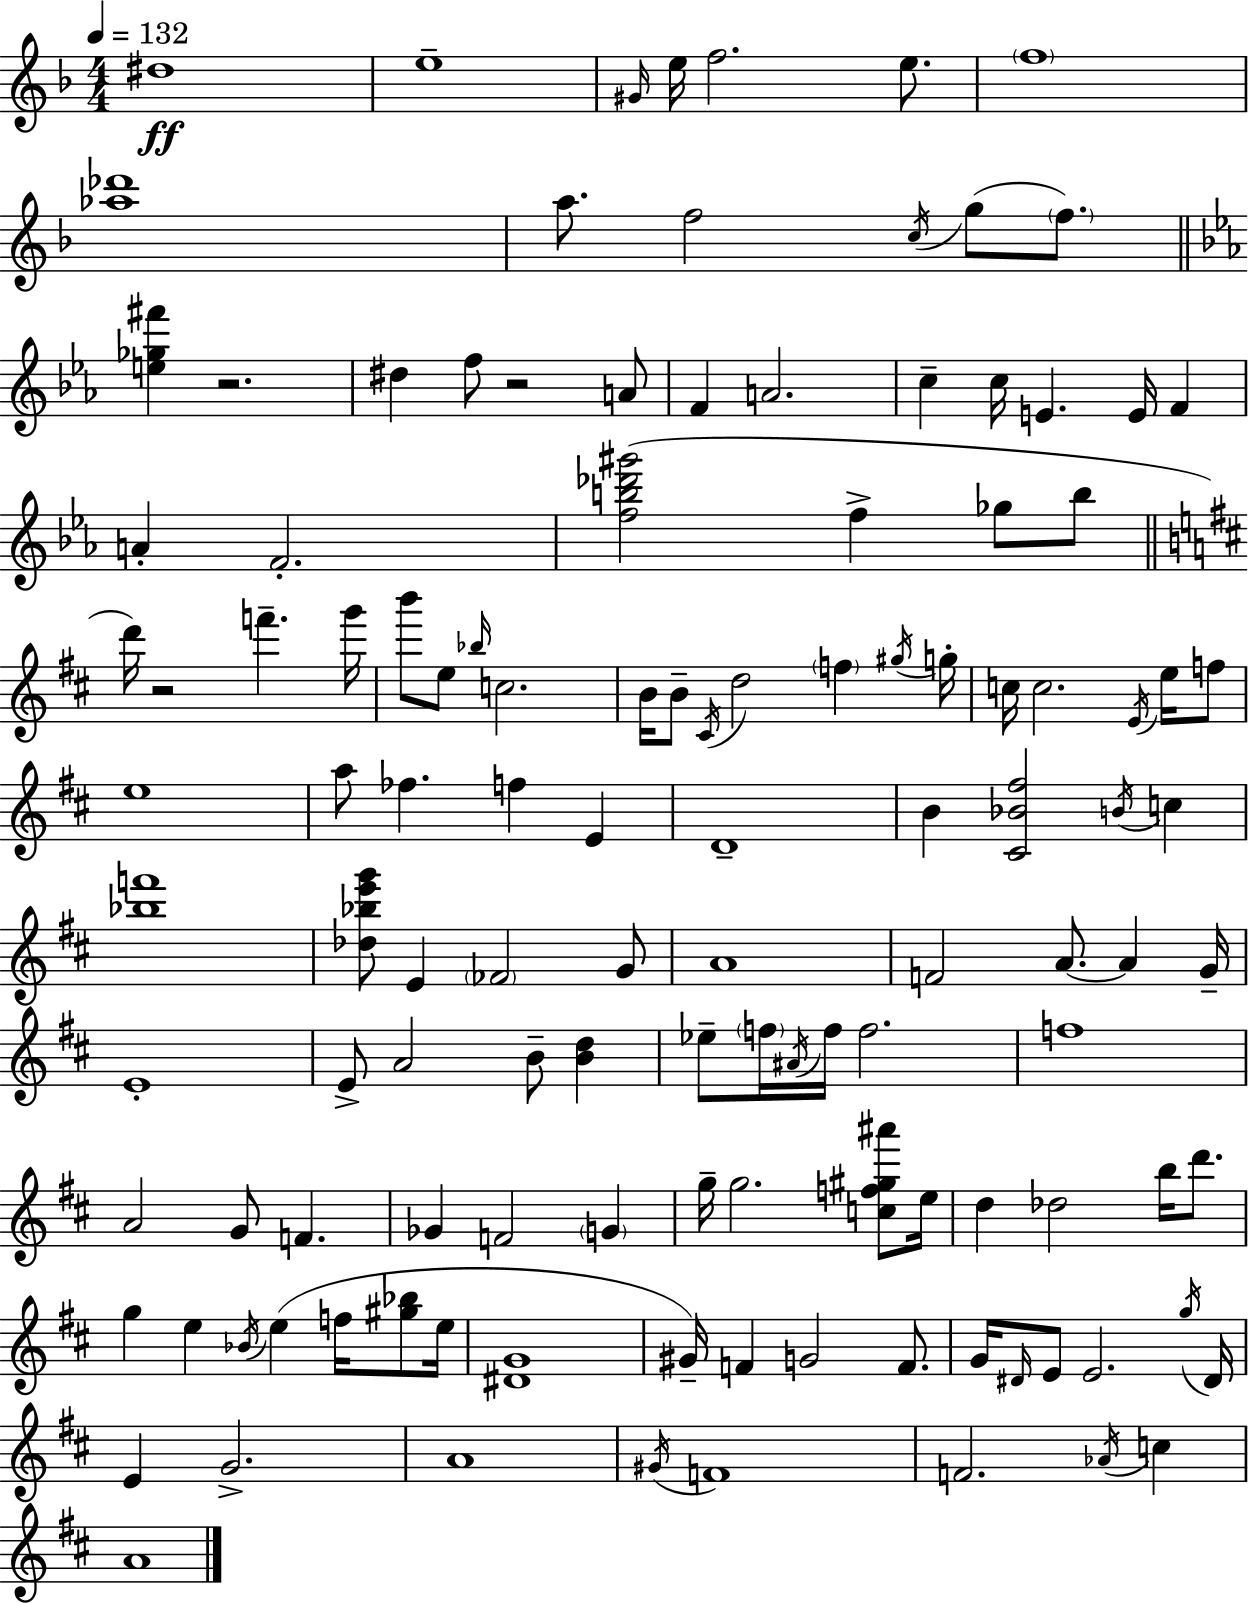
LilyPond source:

{
  \clef treble
  \numericTimeSignature
  \time 4/4
  \key d \minor
  \tempo 4 = 132
  dis''1\ff | e''1-- | \grace { gis'16 } e''16 f''2. e''8. | \parenthesize f''1 | \break <aes'' des'''>1 | a''8. f''2 \acciaccatura { c''16 }( g''8 \parenthesize f''8.) | \bar "||" \break \key ees \major <e'' ges'' fis'''>4 r2. | dis''4 f''8 r2 a'8 | f'4 a'2. | c''4-- c''16 e'4. e'16 f'4 | \break a'4-. f'2.-. | <f'' b'' des''' gis'''>2( f''4-> ges''8 b''8 | \bar "||" \break \key d \major d'''16) r2 f'''4.-- g'''16 | b'''8 e''8 \grace { bes''16 } c''2. | b'16 b'8-- \acciaccatura { cis'16 } d''2 \parenthesize f''4 \acciaccatura { gis''16 } g''16-. | c''16 c''2. \acciaccatura { e'16 } e''16 f''8 | \break e''1 | a''8 fes''4. f''4 e'4 | d'1-- | b'4 <cis' bes' fis''>2 \acciaccatura { b'16 } c''4 | \break <bes'' f'''>1 | <des'' bes'' e''' g'''>8 e'4 \parenthesize fes'2 g'8 | a'1 | f'2 a'8.~ a'4 g'16-- | \break e'1-. | e'8-> a'2 b'8-- <b' d''>4 | ees''8-- \parenthesize f''16 \acciaccatura { ais'16 } f''16 f''2. | f''1 | \break a'2 g'8 f'4. | ges'4 f'2 \parenthesize g'4 | g''16-- g''2. <c'' f'' gis'' ais'''>8 e''16 | d''4 des''2 b''16 d'''8. | \break g''4 e''4 \acciaccatura { bes'16 } e''4( f''16 <gis'' bes''>8 e''16 | <dis' g'>1 | gis'16--) f'4 g'2 f'8. | g'16 \grace { dis'16 } e'8 e'2. \acciaccatura { g''16 } dis'16 | \break e'4 g'2.-> | a'1 | \acciaccatura { gis'16 } f'1 | f'2. \acciaccatura { aes'16 } c''4 | \break a'1 | \bar "|."
}